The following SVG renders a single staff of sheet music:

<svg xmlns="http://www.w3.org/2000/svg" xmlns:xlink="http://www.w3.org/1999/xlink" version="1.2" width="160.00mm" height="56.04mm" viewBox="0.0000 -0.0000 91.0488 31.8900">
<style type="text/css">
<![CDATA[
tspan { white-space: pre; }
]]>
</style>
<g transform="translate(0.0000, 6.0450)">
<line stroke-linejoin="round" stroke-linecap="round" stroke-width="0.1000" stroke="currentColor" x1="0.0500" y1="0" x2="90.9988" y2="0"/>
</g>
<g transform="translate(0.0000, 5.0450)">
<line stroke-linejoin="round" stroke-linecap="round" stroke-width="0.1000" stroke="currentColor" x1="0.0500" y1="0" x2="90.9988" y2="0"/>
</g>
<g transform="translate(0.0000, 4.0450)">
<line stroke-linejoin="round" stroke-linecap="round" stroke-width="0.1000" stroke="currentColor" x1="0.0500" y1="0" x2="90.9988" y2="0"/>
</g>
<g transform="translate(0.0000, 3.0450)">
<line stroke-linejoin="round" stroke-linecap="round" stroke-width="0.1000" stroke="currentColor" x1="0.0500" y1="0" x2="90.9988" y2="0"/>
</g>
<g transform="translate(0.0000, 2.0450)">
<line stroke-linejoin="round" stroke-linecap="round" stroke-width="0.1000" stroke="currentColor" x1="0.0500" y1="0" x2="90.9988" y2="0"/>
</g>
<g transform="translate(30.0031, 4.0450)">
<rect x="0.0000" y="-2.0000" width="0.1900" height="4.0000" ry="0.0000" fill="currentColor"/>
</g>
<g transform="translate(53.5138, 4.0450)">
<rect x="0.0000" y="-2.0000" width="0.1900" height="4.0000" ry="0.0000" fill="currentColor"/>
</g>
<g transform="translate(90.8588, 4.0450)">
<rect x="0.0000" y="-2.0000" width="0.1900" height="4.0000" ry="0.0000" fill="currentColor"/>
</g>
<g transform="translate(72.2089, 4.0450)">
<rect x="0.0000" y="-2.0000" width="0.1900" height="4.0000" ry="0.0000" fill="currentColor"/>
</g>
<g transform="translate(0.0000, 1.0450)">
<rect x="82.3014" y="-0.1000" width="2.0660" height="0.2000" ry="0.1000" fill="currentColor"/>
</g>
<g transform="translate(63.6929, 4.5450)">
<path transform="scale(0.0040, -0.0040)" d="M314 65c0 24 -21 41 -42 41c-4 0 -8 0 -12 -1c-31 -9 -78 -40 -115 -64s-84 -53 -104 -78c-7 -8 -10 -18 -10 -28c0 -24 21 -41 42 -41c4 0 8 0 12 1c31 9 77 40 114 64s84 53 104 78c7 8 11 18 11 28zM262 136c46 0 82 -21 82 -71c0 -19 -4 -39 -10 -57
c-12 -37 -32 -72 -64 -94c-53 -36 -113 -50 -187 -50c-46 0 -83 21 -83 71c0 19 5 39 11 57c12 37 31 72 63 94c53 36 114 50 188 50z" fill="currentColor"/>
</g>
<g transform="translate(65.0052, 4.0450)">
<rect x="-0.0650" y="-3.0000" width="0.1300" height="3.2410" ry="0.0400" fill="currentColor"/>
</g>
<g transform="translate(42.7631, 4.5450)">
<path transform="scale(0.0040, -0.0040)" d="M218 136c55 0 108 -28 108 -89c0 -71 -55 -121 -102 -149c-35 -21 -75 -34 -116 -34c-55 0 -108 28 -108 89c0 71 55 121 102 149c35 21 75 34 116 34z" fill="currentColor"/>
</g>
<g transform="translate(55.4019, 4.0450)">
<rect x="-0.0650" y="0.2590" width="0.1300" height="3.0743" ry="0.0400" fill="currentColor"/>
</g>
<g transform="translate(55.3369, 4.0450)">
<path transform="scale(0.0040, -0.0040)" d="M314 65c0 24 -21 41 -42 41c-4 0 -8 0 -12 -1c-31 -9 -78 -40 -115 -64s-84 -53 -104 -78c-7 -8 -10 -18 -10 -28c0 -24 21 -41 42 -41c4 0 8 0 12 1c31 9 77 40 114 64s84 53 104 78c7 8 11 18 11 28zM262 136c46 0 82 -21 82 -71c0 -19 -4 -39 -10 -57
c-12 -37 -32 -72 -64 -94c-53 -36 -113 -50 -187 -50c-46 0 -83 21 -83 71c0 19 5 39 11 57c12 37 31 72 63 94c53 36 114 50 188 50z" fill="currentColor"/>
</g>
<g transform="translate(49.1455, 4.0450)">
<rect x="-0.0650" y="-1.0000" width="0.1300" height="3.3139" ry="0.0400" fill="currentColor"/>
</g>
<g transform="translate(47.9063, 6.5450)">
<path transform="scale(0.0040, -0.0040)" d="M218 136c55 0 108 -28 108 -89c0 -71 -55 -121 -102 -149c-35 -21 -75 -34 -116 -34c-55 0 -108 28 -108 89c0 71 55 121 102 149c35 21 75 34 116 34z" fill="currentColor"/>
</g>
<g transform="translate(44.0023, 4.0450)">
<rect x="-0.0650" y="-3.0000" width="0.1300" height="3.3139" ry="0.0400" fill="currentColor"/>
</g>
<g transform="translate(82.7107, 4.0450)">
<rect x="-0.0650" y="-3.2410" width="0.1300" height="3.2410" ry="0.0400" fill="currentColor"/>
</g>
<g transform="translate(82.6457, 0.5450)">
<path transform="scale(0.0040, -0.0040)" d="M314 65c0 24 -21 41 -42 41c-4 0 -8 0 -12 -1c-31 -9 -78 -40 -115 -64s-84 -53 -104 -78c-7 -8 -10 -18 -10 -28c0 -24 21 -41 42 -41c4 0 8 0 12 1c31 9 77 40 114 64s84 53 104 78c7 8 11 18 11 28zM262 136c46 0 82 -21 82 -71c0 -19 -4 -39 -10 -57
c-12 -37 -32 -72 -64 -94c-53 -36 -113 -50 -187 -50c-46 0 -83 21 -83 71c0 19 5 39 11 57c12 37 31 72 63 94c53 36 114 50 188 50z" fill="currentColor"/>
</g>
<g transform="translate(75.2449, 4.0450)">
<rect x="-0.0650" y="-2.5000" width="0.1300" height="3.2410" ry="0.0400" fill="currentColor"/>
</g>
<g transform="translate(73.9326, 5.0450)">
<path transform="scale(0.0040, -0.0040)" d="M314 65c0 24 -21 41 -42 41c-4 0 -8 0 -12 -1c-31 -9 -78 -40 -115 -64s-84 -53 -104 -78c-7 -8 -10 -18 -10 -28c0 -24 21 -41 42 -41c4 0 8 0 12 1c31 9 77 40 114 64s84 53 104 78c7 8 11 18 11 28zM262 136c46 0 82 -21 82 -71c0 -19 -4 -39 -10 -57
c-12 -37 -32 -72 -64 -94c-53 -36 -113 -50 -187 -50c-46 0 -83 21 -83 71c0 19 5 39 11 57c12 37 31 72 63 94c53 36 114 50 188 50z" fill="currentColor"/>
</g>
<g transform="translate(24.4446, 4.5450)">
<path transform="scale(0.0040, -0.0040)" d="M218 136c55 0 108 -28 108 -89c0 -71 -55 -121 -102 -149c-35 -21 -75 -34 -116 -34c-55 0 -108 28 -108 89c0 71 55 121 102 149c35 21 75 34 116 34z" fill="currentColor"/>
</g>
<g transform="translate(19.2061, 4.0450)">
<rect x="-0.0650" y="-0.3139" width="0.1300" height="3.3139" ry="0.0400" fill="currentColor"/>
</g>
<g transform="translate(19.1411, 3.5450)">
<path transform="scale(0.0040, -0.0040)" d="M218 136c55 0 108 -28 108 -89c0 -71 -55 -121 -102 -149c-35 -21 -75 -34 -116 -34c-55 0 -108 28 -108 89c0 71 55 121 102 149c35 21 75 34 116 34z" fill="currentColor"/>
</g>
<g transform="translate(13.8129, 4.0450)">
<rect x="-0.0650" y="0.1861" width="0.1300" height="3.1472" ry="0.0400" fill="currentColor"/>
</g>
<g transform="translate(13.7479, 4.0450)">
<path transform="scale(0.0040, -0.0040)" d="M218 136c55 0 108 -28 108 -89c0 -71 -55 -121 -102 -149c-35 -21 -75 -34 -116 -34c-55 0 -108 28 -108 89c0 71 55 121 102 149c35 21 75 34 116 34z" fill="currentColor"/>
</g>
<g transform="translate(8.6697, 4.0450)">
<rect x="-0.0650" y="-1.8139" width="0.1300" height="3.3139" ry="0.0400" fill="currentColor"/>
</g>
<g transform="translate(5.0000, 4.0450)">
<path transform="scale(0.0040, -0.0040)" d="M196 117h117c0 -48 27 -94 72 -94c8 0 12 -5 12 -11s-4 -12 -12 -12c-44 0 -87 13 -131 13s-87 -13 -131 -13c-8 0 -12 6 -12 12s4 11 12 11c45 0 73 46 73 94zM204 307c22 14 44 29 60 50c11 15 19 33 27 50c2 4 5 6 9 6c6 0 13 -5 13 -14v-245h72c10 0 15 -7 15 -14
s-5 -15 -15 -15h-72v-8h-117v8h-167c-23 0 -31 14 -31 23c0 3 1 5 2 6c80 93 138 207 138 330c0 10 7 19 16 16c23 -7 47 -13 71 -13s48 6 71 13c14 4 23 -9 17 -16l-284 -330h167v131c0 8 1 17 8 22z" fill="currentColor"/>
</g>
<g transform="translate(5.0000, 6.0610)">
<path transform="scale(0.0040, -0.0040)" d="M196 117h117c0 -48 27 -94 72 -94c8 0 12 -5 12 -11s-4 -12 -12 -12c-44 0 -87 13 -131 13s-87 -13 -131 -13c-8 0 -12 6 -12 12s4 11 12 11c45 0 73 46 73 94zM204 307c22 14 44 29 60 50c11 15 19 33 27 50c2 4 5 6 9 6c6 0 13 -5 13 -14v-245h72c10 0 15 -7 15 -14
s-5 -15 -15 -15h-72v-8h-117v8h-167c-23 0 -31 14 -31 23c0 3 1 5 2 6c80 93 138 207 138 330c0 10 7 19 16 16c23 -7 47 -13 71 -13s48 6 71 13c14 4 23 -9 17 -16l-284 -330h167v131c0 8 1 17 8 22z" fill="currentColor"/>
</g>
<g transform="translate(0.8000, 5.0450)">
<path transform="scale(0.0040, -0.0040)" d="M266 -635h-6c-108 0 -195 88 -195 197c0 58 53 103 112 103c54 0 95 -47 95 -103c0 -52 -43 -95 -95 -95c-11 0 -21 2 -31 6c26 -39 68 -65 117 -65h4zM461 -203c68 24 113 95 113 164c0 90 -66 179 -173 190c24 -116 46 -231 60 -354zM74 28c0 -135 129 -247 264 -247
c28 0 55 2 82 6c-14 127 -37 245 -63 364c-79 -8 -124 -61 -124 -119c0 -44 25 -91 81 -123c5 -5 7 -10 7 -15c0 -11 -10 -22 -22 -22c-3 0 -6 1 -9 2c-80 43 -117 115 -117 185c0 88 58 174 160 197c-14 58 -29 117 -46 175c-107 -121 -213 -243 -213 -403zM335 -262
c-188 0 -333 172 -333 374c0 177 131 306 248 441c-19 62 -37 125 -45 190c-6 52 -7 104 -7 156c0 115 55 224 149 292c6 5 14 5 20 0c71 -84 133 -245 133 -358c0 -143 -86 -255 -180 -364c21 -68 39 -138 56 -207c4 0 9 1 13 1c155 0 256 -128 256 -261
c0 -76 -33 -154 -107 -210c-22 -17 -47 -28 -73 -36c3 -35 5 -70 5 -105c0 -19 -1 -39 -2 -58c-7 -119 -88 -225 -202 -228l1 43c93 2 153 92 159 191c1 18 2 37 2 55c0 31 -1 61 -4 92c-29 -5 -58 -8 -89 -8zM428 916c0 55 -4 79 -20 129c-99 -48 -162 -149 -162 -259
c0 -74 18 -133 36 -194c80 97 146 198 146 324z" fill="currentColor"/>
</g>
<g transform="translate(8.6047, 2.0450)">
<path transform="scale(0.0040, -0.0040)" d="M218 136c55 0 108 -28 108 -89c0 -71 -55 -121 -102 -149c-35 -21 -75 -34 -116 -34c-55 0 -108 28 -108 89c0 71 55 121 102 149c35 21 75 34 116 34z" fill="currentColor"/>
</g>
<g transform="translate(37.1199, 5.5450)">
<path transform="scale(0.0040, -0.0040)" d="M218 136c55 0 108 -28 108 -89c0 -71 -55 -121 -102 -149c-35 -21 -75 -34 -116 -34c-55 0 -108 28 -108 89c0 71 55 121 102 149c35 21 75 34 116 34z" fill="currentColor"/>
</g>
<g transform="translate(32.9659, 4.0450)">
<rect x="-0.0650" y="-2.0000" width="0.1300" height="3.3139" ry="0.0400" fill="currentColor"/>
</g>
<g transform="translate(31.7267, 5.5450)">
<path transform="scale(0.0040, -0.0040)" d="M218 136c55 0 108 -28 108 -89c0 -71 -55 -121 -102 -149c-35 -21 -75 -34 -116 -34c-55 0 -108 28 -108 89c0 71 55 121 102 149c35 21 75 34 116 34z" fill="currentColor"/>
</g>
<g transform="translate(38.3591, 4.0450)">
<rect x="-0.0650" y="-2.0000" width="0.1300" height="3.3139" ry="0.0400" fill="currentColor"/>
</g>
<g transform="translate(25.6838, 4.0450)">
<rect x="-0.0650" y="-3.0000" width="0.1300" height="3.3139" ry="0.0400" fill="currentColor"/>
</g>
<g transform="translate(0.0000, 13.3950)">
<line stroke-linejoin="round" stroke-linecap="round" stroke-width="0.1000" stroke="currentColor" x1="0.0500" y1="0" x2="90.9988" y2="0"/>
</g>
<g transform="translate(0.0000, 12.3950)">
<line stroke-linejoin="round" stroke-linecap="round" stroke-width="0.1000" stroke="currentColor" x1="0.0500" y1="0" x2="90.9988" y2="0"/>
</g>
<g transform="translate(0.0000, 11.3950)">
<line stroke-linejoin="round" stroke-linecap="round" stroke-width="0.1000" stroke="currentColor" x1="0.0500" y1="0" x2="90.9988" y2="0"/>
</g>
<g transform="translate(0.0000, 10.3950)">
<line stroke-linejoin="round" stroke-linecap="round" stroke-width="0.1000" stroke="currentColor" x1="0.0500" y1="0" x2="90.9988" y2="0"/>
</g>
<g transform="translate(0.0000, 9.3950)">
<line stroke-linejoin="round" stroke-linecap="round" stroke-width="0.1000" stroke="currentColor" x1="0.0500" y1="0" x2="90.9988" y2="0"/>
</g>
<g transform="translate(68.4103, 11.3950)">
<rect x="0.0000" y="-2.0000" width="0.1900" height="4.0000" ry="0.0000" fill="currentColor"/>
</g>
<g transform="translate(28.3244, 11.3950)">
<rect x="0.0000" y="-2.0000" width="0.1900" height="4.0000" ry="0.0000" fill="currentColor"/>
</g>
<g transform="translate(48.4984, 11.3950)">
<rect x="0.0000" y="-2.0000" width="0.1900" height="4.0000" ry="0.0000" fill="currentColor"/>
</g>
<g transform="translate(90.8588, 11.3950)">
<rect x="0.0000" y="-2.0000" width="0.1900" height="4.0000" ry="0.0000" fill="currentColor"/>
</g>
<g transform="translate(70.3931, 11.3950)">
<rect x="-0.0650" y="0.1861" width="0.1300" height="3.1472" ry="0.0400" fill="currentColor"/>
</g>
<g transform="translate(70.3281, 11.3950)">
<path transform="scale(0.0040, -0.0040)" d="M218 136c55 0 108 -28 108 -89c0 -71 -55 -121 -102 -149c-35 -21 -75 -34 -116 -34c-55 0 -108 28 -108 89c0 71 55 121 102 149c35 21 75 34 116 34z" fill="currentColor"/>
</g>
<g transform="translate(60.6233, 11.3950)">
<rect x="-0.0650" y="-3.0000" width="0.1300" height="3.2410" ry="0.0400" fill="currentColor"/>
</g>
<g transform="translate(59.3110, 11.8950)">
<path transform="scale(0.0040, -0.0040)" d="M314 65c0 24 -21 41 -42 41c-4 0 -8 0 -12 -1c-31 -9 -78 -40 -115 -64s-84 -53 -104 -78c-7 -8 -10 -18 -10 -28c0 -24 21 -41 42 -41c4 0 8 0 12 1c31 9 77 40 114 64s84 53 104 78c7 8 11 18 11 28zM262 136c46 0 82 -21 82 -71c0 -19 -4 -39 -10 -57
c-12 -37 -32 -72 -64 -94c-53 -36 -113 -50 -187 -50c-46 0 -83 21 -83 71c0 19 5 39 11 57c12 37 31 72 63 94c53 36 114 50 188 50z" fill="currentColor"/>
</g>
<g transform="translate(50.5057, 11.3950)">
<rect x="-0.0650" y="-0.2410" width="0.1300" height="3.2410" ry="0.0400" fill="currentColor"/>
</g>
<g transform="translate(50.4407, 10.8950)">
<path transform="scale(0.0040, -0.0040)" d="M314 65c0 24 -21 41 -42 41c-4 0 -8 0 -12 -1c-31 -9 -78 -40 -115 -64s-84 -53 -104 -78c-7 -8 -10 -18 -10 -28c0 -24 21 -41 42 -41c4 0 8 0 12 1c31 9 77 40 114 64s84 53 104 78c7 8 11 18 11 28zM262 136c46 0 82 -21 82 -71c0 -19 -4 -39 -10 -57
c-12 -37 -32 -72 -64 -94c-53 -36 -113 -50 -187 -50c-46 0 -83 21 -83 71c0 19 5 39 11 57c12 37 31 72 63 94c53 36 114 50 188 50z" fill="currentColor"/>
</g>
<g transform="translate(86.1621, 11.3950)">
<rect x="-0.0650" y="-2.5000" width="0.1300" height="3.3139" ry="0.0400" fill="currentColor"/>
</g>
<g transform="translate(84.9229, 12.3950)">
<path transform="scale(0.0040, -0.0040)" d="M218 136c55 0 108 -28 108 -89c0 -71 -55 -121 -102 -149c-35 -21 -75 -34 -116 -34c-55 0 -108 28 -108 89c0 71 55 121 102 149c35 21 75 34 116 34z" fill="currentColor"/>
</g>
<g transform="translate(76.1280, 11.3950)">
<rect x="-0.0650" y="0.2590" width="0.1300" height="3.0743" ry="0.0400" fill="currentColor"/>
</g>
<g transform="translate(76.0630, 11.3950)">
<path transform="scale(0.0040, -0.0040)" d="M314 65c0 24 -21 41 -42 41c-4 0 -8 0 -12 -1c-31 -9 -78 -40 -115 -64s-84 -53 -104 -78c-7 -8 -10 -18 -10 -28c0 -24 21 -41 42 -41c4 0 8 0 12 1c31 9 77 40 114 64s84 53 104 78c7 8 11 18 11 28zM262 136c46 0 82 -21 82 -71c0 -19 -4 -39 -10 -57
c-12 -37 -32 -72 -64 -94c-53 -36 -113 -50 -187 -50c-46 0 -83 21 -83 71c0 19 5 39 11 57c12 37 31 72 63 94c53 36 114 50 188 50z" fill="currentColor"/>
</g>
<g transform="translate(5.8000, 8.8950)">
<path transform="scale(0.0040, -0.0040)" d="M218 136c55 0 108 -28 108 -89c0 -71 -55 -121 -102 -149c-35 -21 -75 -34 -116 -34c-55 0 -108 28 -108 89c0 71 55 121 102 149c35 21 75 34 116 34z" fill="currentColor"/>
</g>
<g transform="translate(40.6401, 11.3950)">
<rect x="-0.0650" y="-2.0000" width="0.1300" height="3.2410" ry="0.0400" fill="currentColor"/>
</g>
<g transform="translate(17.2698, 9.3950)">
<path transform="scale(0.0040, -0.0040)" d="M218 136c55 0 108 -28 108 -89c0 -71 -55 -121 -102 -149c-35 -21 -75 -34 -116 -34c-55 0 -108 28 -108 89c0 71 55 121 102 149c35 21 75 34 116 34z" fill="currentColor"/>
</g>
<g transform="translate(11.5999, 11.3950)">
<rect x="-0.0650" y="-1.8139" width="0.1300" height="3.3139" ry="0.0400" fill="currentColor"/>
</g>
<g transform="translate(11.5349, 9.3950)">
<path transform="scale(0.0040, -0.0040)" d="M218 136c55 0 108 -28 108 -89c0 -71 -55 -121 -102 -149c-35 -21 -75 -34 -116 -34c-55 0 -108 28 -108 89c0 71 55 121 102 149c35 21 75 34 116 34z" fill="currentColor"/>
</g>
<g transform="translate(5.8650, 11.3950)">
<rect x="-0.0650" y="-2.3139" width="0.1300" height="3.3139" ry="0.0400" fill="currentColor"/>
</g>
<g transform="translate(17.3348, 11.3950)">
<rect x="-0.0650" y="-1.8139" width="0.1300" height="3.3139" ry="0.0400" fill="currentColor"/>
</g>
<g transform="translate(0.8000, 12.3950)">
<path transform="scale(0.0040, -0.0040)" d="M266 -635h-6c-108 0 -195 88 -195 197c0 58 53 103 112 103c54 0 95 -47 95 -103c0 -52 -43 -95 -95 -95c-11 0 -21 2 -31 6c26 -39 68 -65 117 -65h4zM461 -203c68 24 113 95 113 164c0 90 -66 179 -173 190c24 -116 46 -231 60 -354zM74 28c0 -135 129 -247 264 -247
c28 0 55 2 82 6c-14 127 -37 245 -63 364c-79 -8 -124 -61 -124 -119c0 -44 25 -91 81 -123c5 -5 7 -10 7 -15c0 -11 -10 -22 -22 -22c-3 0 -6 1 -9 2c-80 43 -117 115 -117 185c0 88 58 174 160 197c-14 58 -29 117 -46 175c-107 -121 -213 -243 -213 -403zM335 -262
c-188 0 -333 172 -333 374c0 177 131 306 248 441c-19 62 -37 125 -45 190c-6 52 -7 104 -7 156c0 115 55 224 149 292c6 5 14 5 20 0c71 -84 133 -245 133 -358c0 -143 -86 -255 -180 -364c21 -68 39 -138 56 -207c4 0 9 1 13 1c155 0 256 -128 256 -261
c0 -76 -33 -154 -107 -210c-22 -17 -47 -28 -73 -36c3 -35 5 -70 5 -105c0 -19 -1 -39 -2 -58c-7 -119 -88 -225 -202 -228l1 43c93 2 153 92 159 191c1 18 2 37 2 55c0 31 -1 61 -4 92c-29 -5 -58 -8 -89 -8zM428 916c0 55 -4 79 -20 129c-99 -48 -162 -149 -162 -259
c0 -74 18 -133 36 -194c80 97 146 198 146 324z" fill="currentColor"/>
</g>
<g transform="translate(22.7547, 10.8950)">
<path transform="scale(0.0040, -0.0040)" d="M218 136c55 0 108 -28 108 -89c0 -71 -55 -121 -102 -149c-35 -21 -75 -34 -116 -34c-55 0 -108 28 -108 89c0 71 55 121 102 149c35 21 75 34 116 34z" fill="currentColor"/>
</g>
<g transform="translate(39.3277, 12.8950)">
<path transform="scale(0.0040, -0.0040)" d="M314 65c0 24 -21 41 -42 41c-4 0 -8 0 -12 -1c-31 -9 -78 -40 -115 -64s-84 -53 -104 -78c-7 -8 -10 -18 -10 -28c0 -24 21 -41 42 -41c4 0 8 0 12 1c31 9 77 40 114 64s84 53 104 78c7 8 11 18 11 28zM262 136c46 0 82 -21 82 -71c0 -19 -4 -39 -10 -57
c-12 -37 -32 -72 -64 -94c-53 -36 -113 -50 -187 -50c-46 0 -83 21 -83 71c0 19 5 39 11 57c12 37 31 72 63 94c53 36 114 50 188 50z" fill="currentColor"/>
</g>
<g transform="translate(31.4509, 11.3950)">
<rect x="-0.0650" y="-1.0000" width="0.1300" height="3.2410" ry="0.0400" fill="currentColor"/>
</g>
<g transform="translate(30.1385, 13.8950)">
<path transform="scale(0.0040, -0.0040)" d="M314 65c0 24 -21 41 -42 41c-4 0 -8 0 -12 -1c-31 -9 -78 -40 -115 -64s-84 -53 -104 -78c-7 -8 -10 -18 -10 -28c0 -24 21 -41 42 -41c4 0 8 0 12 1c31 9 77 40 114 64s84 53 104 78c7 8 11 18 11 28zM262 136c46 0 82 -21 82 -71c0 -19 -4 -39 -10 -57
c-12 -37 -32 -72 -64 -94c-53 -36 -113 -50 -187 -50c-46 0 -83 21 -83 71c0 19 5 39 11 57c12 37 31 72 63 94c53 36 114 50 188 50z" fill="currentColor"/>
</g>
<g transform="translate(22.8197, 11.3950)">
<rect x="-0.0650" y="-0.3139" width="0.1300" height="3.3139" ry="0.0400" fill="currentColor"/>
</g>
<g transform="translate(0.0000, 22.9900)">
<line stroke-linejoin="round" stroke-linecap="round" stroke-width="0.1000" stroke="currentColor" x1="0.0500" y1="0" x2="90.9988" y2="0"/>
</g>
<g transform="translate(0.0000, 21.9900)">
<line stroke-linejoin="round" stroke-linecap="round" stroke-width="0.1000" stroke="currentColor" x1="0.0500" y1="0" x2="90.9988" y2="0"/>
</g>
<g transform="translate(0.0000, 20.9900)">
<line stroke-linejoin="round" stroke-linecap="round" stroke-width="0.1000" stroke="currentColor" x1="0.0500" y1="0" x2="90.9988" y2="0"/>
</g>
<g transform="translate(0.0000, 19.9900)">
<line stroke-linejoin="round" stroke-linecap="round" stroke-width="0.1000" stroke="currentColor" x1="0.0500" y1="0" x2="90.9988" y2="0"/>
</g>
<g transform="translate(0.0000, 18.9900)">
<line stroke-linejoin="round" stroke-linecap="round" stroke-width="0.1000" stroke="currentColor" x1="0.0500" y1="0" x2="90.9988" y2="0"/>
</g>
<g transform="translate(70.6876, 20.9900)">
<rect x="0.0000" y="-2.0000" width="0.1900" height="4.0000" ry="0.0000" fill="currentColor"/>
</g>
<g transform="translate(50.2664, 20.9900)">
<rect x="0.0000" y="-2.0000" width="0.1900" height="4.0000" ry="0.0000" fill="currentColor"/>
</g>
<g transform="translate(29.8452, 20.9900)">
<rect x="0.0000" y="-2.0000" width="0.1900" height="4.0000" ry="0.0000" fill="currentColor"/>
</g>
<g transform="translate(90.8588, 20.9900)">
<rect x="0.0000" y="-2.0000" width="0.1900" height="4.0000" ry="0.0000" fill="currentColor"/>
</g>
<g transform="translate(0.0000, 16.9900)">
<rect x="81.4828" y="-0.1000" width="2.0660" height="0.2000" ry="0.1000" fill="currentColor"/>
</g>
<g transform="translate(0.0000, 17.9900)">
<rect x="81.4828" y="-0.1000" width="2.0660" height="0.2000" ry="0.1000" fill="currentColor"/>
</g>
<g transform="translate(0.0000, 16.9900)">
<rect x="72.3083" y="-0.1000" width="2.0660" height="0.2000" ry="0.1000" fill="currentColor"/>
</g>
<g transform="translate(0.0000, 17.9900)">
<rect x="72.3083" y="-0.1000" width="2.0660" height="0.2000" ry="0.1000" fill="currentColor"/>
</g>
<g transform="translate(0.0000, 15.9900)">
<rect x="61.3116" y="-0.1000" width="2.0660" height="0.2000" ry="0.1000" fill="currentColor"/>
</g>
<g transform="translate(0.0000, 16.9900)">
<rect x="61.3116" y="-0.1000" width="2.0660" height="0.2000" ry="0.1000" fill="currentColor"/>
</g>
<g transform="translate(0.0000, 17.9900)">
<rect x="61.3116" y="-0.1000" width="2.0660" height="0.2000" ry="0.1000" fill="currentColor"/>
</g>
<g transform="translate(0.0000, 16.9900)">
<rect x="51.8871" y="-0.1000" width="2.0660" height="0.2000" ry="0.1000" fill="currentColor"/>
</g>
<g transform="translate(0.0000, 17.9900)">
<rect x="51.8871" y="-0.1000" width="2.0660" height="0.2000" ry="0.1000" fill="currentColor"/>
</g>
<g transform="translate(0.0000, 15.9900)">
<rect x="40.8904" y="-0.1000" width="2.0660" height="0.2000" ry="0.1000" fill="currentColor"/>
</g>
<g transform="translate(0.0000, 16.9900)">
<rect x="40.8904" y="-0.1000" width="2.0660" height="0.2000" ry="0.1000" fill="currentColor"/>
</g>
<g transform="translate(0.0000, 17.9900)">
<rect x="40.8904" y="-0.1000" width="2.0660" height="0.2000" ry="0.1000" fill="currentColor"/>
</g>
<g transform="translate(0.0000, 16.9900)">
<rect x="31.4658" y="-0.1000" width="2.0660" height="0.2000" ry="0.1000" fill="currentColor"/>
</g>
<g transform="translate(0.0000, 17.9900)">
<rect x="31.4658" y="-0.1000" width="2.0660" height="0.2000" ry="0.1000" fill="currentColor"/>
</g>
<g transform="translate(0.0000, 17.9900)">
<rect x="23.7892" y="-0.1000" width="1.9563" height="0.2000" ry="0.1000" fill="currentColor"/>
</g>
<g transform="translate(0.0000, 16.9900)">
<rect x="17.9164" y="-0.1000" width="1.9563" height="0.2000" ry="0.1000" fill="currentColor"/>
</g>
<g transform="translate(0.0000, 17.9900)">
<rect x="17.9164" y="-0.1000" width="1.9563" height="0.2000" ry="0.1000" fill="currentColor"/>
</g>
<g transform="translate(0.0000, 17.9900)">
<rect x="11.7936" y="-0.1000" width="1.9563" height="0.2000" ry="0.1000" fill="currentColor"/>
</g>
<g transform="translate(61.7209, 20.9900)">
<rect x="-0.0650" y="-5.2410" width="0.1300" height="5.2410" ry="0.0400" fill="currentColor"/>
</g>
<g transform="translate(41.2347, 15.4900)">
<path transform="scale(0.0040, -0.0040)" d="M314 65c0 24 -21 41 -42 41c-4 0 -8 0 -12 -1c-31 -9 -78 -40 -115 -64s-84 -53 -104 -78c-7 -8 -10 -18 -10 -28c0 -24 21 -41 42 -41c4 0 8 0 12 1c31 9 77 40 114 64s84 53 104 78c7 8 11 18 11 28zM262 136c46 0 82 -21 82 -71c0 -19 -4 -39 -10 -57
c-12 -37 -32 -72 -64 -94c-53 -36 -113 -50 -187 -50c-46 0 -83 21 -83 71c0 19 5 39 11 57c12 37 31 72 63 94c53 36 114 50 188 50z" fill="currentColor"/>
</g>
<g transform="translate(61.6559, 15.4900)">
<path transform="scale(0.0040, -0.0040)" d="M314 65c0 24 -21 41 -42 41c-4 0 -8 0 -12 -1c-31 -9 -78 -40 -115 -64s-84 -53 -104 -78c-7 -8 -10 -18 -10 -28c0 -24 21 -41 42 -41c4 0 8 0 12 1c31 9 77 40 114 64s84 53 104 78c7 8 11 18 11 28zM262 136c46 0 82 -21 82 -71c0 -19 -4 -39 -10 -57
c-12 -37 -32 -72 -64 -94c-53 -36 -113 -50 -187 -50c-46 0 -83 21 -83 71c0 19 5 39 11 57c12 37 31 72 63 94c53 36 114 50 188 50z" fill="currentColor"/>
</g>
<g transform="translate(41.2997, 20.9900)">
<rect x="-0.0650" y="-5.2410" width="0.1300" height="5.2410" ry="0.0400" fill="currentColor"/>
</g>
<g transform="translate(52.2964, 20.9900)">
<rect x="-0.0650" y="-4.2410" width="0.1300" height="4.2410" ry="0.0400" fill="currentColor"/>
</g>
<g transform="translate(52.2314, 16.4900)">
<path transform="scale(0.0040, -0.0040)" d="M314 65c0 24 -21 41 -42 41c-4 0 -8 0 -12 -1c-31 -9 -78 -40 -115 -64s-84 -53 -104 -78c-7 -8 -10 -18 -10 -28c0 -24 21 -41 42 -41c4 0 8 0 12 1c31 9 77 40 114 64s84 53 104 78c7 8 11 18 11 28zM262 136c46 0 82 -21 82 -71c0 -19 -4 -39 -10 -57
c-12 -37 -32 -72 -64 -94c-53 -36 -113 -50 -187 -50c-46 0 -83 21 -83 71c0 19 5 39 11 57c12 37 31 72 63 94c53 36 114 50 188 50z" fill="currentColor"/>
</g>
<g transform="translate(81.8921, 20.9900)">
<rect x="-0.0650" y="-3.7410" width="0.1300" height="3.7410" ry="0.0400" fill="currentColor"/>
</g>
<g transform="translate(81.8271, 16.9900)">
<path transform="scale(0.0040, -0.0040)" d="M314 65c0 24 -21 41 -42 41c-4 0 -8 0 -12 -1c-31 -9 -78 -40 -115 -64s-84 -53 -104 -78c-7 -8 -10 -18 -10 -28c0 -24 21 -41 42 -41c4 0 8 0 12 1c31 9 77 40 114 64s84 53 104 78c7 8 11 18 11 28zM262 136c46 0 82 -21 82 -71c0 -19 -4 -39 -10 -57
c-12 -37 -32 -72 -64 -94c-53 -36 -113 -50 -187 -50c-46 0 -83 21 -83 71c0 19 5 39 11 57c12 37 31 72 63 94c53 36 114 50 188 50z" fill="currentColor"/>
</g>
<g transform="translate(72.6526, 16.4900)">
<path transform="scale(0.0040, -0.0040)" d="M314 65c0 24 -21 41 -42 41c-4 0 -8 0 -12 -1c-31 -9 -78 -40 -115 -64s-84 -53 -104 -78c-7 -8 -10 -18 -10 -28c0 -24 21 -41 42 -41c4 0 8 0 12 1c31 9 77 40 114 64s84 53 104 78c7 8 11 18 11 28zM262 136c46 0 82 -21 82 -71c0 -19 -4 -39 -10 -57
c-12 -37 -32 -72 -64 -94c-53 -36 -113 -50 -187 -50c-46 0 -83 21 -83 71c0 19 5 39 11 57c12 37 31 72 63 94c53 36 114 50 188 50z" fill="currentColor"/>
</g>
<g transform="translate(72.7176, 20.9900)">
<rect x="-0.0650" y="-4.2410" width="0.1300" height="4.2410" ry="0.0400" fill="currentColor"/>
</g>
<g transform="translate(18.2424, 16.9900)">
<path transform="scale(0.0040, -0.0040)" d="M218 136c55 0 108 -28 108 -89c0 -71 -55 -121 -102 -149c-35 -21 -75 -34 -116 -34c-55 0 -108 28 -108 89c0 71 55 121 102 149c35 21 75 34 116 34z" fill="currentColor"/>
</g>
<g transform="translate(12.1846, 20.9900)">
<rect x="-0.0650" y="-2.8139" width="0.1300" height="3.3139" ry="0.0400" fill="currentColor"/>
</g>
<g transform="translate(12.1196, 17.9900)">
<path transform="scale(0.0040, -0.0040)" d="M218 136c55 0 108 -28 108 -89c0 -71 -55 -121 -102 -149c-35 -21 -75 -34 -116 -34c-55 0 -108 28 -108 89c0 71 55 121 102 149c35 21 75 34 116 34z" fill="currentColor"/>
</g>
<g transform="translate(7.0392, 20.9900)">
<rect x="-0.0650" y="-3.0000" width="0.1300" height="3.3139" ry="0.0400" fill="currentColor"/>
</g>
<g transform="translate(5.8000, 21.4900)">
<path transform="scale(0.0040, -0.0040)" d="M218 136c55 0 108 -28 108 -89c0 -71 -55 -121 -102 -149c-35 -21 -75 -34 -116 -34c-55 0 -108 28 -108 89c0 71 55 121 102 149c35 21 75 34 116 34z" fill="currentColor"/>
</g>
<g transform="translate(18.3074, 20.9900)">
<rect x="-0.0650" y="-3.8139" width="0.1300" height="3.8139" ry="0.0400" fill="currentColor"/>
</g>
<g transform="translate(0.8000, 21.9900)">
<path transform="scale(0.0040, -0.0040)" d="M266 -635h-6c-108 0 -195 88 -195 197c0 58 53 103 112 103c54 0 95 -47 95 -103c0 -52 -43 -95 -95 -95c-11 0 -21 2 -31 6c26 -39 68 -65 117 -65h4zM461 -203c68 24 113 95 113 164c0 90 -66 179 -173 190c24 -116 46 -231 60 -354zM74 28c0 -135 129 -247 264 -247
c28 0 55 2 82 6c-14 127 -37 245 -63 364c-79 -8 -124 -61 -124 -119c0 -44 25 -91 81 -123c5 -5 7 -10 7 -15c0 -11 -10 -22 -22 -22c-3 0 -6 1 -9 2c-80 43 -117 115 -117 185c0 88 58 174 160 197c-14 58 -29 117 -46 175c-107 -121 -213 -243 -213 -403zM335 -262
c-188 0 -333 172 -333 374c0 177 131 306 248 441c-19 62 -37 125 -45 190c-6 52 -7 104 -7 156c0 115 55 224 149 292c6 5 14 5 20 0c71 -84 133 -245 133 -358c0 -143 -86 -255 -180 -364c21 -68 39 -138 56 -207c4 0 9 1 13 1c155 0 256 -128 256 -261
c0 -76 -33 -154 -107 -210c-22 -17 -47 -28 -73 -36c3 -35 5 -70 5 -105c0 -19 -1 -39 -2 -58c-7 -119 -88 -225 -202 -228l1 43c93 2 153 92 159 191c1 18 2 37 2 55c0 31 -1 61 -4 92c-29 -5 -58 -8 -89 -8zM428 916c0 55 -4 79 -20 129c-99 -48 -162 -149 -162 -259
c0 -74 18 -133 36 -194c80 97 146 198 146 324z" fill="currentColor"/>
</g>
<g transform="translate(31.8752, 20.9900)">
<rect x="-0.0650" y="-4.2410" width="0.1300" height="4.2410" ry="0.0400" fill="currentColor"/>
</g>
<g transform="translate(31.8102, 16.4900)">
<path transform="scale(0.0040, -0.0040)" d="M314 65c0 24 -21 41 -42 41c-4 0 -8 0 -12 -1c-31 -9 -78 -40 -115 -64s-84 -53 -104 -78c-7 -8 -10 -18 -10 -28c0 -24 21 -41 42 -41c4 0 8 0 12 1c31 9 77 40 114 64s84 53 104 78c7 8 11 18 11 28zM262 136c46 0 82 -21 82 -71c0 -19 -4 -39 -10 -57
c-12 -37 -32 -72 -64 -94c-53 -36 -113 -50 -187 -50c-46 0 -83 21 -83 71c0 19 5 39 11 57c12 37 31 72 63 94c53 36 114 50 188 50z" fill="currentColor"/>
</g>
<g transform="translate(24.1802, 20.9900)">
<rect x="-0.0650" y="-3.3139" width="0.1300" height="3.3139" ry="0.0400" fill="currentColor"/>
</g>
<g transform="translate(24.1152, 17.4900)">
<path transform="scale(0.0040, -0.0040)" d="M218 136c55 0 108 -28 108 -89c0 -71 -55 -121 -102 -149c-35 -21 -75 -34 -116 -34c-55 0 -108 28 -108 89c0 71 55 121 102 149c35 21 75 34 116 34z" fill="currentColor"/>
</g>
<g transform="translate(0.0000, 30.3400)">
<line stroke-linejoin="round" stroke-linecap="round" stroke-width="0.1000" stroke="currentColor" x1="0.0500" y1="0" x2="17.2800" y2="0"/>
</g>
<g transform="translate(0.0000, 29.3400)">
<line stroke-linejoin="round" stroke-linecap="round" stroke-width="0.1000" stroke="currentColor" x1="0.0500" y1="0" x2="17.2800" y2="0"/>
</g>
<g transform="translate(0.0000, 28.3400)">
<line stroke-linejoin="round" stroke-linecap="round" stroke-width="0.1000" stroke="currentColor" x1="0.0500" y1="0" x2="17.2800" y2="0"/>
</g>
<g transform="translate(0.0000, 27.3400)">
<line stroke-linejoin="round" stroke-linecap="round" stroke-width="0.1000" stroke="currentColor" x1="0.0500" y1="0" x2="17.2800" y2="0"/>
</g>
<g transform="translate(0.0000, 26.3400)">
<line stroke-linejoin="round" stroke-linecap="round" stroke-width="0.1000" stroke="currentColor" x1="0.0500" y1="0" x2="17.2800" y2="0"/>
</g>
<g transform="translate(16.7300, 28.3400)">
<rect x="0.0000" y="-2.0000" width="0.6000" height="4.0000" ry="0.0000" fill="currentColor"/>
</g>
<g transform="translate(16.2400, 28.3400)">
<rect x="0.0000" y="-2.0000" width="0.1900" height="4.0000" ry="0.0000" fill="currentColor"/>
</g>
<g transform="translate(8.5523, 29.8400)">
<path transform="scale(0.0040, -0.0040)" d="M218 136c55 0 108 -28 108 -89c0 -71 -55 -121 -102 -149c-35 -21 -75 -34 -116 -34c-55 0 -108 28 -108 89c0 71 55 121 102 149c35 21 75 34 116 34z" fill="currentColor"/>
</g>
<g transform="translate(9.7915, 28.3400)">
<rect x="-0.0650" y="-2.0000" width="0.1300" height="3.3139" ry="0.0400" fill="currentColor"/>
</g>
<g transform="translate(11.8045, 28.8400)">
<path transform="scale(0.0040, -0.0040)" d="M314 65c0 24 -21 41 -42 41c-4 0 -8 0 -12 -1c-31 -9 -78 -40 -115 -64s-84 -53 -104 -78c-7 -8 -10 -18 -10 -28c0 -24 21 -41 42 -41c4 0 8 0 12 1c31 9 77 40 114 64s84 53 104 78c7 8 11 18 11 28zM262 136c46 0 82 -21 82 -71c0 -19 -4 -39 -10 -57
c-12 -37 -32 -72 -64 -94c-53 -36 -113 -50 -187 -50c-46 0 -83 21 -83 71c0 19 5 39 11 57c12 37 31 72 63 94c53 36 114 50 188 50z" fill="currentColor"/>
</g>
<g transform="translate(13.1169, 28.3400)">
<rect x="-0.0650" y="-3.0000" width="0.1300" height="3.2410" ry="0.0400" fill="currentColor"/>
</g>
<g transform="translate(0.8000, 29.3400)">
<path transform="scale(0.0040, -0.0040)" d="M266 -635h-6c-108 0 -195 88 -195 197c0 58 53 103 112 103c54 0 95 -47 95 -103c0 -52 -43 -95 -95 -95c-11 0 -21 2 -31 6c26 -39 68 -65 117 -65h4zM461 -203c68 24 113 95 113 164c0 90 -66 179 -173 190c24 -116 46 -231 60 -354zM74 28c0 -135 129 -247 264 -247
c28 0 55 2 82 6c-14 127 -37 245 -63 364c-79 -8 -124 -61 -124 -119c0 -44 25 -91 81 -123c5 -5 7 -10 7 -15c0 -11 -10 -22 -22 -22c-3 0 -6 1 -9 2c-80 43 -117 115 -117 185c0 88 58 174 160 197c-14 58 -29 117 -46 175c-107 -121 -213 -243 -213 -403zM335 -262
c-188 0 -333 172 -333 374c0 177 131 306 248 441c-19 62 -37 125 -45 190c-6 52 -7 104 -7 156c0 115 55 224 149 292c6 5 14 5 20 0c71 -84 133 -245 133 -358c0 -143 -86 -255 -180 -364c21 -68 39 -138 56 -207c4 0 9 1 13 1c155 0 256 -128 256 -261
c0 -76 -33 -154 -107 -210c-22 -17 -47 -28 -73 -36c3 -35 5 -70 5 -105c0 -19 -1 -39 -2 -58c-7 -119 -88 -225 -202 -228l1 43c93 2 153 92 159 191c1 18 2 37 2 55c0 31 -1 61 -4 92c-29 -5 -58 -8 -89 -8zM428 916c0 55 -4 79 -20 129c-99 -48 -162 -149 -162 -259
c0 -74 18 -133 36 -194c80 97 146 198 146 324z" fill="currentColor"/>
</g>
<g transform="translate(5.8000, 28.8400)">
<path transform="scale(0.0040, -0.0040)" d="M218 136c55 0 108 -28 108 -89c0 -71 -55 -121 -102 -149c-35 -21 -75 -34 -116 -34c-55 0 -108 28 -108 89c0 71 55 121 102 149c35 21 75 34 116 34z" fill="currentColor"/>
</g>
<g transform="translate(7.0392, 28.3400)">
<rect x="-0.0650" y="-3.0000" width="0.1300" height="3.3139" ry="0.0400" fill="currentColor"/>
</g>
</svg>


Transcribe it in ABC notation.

X:1
T:
M:4/4
L:1/8
K:C
f2 B2 c2 A2 | F2 F2 A2 D2 | B4 A4 | G4 b4 |
g2 f2 f2 c2 | D4 F4 | c4 A4 | B2 B4 G2 |
A2 a2 c'2 b2 | d'4 f'4 | d'4 f'4 | d'4 c'4 |
A2 F2 A4 |]